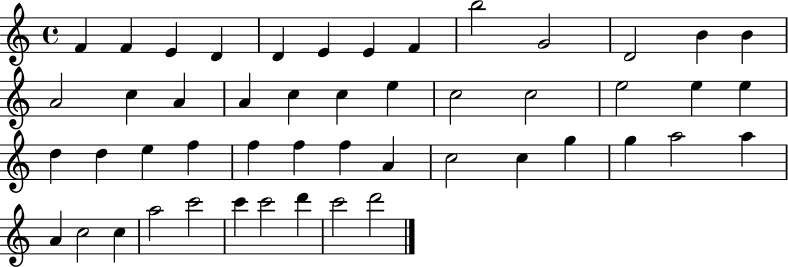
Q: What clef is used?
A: treble